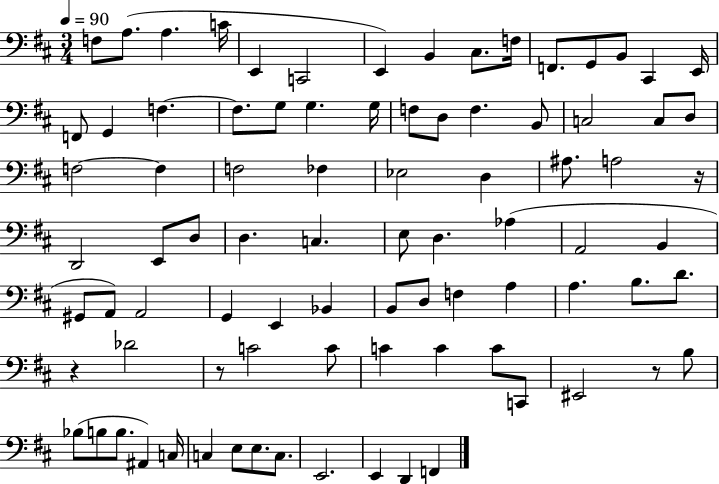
F3/e A3/e. A3/q. C4/s E2/q C2/h E2/q B2/q C#3/e. F3/s F2/e. G2/e B2/e C#2/q E2/s F2/e G2/q F3/q. F3/e. G3/e G3/q. G3/s F3/e D3/e F3/q. B2/e C3/h C3/e D3/e F3/h F3/q F3/h Fb3/q Eb3/h D3/q A#3/e. A3/h R/s D2/h E2/e D3/e D3/q. C3/q. E3/e D3/q. Ab3/q A2/h B2/q G#2/e A2/e A2/h G2/q E2/q Bb2/q B2/e D3/e F3/q A3/q A3/q. B3/e. D4/e. R/q Db4/h R/e C4/h C4/e C4/q C4/q C4/e C2/e E#2/h R/e B3/e Bb3/e B3/e B3/e. A#2/q C3/s C3/q E3/e E3/e. C3/e. E2/h. E2/q D2/q F2/q